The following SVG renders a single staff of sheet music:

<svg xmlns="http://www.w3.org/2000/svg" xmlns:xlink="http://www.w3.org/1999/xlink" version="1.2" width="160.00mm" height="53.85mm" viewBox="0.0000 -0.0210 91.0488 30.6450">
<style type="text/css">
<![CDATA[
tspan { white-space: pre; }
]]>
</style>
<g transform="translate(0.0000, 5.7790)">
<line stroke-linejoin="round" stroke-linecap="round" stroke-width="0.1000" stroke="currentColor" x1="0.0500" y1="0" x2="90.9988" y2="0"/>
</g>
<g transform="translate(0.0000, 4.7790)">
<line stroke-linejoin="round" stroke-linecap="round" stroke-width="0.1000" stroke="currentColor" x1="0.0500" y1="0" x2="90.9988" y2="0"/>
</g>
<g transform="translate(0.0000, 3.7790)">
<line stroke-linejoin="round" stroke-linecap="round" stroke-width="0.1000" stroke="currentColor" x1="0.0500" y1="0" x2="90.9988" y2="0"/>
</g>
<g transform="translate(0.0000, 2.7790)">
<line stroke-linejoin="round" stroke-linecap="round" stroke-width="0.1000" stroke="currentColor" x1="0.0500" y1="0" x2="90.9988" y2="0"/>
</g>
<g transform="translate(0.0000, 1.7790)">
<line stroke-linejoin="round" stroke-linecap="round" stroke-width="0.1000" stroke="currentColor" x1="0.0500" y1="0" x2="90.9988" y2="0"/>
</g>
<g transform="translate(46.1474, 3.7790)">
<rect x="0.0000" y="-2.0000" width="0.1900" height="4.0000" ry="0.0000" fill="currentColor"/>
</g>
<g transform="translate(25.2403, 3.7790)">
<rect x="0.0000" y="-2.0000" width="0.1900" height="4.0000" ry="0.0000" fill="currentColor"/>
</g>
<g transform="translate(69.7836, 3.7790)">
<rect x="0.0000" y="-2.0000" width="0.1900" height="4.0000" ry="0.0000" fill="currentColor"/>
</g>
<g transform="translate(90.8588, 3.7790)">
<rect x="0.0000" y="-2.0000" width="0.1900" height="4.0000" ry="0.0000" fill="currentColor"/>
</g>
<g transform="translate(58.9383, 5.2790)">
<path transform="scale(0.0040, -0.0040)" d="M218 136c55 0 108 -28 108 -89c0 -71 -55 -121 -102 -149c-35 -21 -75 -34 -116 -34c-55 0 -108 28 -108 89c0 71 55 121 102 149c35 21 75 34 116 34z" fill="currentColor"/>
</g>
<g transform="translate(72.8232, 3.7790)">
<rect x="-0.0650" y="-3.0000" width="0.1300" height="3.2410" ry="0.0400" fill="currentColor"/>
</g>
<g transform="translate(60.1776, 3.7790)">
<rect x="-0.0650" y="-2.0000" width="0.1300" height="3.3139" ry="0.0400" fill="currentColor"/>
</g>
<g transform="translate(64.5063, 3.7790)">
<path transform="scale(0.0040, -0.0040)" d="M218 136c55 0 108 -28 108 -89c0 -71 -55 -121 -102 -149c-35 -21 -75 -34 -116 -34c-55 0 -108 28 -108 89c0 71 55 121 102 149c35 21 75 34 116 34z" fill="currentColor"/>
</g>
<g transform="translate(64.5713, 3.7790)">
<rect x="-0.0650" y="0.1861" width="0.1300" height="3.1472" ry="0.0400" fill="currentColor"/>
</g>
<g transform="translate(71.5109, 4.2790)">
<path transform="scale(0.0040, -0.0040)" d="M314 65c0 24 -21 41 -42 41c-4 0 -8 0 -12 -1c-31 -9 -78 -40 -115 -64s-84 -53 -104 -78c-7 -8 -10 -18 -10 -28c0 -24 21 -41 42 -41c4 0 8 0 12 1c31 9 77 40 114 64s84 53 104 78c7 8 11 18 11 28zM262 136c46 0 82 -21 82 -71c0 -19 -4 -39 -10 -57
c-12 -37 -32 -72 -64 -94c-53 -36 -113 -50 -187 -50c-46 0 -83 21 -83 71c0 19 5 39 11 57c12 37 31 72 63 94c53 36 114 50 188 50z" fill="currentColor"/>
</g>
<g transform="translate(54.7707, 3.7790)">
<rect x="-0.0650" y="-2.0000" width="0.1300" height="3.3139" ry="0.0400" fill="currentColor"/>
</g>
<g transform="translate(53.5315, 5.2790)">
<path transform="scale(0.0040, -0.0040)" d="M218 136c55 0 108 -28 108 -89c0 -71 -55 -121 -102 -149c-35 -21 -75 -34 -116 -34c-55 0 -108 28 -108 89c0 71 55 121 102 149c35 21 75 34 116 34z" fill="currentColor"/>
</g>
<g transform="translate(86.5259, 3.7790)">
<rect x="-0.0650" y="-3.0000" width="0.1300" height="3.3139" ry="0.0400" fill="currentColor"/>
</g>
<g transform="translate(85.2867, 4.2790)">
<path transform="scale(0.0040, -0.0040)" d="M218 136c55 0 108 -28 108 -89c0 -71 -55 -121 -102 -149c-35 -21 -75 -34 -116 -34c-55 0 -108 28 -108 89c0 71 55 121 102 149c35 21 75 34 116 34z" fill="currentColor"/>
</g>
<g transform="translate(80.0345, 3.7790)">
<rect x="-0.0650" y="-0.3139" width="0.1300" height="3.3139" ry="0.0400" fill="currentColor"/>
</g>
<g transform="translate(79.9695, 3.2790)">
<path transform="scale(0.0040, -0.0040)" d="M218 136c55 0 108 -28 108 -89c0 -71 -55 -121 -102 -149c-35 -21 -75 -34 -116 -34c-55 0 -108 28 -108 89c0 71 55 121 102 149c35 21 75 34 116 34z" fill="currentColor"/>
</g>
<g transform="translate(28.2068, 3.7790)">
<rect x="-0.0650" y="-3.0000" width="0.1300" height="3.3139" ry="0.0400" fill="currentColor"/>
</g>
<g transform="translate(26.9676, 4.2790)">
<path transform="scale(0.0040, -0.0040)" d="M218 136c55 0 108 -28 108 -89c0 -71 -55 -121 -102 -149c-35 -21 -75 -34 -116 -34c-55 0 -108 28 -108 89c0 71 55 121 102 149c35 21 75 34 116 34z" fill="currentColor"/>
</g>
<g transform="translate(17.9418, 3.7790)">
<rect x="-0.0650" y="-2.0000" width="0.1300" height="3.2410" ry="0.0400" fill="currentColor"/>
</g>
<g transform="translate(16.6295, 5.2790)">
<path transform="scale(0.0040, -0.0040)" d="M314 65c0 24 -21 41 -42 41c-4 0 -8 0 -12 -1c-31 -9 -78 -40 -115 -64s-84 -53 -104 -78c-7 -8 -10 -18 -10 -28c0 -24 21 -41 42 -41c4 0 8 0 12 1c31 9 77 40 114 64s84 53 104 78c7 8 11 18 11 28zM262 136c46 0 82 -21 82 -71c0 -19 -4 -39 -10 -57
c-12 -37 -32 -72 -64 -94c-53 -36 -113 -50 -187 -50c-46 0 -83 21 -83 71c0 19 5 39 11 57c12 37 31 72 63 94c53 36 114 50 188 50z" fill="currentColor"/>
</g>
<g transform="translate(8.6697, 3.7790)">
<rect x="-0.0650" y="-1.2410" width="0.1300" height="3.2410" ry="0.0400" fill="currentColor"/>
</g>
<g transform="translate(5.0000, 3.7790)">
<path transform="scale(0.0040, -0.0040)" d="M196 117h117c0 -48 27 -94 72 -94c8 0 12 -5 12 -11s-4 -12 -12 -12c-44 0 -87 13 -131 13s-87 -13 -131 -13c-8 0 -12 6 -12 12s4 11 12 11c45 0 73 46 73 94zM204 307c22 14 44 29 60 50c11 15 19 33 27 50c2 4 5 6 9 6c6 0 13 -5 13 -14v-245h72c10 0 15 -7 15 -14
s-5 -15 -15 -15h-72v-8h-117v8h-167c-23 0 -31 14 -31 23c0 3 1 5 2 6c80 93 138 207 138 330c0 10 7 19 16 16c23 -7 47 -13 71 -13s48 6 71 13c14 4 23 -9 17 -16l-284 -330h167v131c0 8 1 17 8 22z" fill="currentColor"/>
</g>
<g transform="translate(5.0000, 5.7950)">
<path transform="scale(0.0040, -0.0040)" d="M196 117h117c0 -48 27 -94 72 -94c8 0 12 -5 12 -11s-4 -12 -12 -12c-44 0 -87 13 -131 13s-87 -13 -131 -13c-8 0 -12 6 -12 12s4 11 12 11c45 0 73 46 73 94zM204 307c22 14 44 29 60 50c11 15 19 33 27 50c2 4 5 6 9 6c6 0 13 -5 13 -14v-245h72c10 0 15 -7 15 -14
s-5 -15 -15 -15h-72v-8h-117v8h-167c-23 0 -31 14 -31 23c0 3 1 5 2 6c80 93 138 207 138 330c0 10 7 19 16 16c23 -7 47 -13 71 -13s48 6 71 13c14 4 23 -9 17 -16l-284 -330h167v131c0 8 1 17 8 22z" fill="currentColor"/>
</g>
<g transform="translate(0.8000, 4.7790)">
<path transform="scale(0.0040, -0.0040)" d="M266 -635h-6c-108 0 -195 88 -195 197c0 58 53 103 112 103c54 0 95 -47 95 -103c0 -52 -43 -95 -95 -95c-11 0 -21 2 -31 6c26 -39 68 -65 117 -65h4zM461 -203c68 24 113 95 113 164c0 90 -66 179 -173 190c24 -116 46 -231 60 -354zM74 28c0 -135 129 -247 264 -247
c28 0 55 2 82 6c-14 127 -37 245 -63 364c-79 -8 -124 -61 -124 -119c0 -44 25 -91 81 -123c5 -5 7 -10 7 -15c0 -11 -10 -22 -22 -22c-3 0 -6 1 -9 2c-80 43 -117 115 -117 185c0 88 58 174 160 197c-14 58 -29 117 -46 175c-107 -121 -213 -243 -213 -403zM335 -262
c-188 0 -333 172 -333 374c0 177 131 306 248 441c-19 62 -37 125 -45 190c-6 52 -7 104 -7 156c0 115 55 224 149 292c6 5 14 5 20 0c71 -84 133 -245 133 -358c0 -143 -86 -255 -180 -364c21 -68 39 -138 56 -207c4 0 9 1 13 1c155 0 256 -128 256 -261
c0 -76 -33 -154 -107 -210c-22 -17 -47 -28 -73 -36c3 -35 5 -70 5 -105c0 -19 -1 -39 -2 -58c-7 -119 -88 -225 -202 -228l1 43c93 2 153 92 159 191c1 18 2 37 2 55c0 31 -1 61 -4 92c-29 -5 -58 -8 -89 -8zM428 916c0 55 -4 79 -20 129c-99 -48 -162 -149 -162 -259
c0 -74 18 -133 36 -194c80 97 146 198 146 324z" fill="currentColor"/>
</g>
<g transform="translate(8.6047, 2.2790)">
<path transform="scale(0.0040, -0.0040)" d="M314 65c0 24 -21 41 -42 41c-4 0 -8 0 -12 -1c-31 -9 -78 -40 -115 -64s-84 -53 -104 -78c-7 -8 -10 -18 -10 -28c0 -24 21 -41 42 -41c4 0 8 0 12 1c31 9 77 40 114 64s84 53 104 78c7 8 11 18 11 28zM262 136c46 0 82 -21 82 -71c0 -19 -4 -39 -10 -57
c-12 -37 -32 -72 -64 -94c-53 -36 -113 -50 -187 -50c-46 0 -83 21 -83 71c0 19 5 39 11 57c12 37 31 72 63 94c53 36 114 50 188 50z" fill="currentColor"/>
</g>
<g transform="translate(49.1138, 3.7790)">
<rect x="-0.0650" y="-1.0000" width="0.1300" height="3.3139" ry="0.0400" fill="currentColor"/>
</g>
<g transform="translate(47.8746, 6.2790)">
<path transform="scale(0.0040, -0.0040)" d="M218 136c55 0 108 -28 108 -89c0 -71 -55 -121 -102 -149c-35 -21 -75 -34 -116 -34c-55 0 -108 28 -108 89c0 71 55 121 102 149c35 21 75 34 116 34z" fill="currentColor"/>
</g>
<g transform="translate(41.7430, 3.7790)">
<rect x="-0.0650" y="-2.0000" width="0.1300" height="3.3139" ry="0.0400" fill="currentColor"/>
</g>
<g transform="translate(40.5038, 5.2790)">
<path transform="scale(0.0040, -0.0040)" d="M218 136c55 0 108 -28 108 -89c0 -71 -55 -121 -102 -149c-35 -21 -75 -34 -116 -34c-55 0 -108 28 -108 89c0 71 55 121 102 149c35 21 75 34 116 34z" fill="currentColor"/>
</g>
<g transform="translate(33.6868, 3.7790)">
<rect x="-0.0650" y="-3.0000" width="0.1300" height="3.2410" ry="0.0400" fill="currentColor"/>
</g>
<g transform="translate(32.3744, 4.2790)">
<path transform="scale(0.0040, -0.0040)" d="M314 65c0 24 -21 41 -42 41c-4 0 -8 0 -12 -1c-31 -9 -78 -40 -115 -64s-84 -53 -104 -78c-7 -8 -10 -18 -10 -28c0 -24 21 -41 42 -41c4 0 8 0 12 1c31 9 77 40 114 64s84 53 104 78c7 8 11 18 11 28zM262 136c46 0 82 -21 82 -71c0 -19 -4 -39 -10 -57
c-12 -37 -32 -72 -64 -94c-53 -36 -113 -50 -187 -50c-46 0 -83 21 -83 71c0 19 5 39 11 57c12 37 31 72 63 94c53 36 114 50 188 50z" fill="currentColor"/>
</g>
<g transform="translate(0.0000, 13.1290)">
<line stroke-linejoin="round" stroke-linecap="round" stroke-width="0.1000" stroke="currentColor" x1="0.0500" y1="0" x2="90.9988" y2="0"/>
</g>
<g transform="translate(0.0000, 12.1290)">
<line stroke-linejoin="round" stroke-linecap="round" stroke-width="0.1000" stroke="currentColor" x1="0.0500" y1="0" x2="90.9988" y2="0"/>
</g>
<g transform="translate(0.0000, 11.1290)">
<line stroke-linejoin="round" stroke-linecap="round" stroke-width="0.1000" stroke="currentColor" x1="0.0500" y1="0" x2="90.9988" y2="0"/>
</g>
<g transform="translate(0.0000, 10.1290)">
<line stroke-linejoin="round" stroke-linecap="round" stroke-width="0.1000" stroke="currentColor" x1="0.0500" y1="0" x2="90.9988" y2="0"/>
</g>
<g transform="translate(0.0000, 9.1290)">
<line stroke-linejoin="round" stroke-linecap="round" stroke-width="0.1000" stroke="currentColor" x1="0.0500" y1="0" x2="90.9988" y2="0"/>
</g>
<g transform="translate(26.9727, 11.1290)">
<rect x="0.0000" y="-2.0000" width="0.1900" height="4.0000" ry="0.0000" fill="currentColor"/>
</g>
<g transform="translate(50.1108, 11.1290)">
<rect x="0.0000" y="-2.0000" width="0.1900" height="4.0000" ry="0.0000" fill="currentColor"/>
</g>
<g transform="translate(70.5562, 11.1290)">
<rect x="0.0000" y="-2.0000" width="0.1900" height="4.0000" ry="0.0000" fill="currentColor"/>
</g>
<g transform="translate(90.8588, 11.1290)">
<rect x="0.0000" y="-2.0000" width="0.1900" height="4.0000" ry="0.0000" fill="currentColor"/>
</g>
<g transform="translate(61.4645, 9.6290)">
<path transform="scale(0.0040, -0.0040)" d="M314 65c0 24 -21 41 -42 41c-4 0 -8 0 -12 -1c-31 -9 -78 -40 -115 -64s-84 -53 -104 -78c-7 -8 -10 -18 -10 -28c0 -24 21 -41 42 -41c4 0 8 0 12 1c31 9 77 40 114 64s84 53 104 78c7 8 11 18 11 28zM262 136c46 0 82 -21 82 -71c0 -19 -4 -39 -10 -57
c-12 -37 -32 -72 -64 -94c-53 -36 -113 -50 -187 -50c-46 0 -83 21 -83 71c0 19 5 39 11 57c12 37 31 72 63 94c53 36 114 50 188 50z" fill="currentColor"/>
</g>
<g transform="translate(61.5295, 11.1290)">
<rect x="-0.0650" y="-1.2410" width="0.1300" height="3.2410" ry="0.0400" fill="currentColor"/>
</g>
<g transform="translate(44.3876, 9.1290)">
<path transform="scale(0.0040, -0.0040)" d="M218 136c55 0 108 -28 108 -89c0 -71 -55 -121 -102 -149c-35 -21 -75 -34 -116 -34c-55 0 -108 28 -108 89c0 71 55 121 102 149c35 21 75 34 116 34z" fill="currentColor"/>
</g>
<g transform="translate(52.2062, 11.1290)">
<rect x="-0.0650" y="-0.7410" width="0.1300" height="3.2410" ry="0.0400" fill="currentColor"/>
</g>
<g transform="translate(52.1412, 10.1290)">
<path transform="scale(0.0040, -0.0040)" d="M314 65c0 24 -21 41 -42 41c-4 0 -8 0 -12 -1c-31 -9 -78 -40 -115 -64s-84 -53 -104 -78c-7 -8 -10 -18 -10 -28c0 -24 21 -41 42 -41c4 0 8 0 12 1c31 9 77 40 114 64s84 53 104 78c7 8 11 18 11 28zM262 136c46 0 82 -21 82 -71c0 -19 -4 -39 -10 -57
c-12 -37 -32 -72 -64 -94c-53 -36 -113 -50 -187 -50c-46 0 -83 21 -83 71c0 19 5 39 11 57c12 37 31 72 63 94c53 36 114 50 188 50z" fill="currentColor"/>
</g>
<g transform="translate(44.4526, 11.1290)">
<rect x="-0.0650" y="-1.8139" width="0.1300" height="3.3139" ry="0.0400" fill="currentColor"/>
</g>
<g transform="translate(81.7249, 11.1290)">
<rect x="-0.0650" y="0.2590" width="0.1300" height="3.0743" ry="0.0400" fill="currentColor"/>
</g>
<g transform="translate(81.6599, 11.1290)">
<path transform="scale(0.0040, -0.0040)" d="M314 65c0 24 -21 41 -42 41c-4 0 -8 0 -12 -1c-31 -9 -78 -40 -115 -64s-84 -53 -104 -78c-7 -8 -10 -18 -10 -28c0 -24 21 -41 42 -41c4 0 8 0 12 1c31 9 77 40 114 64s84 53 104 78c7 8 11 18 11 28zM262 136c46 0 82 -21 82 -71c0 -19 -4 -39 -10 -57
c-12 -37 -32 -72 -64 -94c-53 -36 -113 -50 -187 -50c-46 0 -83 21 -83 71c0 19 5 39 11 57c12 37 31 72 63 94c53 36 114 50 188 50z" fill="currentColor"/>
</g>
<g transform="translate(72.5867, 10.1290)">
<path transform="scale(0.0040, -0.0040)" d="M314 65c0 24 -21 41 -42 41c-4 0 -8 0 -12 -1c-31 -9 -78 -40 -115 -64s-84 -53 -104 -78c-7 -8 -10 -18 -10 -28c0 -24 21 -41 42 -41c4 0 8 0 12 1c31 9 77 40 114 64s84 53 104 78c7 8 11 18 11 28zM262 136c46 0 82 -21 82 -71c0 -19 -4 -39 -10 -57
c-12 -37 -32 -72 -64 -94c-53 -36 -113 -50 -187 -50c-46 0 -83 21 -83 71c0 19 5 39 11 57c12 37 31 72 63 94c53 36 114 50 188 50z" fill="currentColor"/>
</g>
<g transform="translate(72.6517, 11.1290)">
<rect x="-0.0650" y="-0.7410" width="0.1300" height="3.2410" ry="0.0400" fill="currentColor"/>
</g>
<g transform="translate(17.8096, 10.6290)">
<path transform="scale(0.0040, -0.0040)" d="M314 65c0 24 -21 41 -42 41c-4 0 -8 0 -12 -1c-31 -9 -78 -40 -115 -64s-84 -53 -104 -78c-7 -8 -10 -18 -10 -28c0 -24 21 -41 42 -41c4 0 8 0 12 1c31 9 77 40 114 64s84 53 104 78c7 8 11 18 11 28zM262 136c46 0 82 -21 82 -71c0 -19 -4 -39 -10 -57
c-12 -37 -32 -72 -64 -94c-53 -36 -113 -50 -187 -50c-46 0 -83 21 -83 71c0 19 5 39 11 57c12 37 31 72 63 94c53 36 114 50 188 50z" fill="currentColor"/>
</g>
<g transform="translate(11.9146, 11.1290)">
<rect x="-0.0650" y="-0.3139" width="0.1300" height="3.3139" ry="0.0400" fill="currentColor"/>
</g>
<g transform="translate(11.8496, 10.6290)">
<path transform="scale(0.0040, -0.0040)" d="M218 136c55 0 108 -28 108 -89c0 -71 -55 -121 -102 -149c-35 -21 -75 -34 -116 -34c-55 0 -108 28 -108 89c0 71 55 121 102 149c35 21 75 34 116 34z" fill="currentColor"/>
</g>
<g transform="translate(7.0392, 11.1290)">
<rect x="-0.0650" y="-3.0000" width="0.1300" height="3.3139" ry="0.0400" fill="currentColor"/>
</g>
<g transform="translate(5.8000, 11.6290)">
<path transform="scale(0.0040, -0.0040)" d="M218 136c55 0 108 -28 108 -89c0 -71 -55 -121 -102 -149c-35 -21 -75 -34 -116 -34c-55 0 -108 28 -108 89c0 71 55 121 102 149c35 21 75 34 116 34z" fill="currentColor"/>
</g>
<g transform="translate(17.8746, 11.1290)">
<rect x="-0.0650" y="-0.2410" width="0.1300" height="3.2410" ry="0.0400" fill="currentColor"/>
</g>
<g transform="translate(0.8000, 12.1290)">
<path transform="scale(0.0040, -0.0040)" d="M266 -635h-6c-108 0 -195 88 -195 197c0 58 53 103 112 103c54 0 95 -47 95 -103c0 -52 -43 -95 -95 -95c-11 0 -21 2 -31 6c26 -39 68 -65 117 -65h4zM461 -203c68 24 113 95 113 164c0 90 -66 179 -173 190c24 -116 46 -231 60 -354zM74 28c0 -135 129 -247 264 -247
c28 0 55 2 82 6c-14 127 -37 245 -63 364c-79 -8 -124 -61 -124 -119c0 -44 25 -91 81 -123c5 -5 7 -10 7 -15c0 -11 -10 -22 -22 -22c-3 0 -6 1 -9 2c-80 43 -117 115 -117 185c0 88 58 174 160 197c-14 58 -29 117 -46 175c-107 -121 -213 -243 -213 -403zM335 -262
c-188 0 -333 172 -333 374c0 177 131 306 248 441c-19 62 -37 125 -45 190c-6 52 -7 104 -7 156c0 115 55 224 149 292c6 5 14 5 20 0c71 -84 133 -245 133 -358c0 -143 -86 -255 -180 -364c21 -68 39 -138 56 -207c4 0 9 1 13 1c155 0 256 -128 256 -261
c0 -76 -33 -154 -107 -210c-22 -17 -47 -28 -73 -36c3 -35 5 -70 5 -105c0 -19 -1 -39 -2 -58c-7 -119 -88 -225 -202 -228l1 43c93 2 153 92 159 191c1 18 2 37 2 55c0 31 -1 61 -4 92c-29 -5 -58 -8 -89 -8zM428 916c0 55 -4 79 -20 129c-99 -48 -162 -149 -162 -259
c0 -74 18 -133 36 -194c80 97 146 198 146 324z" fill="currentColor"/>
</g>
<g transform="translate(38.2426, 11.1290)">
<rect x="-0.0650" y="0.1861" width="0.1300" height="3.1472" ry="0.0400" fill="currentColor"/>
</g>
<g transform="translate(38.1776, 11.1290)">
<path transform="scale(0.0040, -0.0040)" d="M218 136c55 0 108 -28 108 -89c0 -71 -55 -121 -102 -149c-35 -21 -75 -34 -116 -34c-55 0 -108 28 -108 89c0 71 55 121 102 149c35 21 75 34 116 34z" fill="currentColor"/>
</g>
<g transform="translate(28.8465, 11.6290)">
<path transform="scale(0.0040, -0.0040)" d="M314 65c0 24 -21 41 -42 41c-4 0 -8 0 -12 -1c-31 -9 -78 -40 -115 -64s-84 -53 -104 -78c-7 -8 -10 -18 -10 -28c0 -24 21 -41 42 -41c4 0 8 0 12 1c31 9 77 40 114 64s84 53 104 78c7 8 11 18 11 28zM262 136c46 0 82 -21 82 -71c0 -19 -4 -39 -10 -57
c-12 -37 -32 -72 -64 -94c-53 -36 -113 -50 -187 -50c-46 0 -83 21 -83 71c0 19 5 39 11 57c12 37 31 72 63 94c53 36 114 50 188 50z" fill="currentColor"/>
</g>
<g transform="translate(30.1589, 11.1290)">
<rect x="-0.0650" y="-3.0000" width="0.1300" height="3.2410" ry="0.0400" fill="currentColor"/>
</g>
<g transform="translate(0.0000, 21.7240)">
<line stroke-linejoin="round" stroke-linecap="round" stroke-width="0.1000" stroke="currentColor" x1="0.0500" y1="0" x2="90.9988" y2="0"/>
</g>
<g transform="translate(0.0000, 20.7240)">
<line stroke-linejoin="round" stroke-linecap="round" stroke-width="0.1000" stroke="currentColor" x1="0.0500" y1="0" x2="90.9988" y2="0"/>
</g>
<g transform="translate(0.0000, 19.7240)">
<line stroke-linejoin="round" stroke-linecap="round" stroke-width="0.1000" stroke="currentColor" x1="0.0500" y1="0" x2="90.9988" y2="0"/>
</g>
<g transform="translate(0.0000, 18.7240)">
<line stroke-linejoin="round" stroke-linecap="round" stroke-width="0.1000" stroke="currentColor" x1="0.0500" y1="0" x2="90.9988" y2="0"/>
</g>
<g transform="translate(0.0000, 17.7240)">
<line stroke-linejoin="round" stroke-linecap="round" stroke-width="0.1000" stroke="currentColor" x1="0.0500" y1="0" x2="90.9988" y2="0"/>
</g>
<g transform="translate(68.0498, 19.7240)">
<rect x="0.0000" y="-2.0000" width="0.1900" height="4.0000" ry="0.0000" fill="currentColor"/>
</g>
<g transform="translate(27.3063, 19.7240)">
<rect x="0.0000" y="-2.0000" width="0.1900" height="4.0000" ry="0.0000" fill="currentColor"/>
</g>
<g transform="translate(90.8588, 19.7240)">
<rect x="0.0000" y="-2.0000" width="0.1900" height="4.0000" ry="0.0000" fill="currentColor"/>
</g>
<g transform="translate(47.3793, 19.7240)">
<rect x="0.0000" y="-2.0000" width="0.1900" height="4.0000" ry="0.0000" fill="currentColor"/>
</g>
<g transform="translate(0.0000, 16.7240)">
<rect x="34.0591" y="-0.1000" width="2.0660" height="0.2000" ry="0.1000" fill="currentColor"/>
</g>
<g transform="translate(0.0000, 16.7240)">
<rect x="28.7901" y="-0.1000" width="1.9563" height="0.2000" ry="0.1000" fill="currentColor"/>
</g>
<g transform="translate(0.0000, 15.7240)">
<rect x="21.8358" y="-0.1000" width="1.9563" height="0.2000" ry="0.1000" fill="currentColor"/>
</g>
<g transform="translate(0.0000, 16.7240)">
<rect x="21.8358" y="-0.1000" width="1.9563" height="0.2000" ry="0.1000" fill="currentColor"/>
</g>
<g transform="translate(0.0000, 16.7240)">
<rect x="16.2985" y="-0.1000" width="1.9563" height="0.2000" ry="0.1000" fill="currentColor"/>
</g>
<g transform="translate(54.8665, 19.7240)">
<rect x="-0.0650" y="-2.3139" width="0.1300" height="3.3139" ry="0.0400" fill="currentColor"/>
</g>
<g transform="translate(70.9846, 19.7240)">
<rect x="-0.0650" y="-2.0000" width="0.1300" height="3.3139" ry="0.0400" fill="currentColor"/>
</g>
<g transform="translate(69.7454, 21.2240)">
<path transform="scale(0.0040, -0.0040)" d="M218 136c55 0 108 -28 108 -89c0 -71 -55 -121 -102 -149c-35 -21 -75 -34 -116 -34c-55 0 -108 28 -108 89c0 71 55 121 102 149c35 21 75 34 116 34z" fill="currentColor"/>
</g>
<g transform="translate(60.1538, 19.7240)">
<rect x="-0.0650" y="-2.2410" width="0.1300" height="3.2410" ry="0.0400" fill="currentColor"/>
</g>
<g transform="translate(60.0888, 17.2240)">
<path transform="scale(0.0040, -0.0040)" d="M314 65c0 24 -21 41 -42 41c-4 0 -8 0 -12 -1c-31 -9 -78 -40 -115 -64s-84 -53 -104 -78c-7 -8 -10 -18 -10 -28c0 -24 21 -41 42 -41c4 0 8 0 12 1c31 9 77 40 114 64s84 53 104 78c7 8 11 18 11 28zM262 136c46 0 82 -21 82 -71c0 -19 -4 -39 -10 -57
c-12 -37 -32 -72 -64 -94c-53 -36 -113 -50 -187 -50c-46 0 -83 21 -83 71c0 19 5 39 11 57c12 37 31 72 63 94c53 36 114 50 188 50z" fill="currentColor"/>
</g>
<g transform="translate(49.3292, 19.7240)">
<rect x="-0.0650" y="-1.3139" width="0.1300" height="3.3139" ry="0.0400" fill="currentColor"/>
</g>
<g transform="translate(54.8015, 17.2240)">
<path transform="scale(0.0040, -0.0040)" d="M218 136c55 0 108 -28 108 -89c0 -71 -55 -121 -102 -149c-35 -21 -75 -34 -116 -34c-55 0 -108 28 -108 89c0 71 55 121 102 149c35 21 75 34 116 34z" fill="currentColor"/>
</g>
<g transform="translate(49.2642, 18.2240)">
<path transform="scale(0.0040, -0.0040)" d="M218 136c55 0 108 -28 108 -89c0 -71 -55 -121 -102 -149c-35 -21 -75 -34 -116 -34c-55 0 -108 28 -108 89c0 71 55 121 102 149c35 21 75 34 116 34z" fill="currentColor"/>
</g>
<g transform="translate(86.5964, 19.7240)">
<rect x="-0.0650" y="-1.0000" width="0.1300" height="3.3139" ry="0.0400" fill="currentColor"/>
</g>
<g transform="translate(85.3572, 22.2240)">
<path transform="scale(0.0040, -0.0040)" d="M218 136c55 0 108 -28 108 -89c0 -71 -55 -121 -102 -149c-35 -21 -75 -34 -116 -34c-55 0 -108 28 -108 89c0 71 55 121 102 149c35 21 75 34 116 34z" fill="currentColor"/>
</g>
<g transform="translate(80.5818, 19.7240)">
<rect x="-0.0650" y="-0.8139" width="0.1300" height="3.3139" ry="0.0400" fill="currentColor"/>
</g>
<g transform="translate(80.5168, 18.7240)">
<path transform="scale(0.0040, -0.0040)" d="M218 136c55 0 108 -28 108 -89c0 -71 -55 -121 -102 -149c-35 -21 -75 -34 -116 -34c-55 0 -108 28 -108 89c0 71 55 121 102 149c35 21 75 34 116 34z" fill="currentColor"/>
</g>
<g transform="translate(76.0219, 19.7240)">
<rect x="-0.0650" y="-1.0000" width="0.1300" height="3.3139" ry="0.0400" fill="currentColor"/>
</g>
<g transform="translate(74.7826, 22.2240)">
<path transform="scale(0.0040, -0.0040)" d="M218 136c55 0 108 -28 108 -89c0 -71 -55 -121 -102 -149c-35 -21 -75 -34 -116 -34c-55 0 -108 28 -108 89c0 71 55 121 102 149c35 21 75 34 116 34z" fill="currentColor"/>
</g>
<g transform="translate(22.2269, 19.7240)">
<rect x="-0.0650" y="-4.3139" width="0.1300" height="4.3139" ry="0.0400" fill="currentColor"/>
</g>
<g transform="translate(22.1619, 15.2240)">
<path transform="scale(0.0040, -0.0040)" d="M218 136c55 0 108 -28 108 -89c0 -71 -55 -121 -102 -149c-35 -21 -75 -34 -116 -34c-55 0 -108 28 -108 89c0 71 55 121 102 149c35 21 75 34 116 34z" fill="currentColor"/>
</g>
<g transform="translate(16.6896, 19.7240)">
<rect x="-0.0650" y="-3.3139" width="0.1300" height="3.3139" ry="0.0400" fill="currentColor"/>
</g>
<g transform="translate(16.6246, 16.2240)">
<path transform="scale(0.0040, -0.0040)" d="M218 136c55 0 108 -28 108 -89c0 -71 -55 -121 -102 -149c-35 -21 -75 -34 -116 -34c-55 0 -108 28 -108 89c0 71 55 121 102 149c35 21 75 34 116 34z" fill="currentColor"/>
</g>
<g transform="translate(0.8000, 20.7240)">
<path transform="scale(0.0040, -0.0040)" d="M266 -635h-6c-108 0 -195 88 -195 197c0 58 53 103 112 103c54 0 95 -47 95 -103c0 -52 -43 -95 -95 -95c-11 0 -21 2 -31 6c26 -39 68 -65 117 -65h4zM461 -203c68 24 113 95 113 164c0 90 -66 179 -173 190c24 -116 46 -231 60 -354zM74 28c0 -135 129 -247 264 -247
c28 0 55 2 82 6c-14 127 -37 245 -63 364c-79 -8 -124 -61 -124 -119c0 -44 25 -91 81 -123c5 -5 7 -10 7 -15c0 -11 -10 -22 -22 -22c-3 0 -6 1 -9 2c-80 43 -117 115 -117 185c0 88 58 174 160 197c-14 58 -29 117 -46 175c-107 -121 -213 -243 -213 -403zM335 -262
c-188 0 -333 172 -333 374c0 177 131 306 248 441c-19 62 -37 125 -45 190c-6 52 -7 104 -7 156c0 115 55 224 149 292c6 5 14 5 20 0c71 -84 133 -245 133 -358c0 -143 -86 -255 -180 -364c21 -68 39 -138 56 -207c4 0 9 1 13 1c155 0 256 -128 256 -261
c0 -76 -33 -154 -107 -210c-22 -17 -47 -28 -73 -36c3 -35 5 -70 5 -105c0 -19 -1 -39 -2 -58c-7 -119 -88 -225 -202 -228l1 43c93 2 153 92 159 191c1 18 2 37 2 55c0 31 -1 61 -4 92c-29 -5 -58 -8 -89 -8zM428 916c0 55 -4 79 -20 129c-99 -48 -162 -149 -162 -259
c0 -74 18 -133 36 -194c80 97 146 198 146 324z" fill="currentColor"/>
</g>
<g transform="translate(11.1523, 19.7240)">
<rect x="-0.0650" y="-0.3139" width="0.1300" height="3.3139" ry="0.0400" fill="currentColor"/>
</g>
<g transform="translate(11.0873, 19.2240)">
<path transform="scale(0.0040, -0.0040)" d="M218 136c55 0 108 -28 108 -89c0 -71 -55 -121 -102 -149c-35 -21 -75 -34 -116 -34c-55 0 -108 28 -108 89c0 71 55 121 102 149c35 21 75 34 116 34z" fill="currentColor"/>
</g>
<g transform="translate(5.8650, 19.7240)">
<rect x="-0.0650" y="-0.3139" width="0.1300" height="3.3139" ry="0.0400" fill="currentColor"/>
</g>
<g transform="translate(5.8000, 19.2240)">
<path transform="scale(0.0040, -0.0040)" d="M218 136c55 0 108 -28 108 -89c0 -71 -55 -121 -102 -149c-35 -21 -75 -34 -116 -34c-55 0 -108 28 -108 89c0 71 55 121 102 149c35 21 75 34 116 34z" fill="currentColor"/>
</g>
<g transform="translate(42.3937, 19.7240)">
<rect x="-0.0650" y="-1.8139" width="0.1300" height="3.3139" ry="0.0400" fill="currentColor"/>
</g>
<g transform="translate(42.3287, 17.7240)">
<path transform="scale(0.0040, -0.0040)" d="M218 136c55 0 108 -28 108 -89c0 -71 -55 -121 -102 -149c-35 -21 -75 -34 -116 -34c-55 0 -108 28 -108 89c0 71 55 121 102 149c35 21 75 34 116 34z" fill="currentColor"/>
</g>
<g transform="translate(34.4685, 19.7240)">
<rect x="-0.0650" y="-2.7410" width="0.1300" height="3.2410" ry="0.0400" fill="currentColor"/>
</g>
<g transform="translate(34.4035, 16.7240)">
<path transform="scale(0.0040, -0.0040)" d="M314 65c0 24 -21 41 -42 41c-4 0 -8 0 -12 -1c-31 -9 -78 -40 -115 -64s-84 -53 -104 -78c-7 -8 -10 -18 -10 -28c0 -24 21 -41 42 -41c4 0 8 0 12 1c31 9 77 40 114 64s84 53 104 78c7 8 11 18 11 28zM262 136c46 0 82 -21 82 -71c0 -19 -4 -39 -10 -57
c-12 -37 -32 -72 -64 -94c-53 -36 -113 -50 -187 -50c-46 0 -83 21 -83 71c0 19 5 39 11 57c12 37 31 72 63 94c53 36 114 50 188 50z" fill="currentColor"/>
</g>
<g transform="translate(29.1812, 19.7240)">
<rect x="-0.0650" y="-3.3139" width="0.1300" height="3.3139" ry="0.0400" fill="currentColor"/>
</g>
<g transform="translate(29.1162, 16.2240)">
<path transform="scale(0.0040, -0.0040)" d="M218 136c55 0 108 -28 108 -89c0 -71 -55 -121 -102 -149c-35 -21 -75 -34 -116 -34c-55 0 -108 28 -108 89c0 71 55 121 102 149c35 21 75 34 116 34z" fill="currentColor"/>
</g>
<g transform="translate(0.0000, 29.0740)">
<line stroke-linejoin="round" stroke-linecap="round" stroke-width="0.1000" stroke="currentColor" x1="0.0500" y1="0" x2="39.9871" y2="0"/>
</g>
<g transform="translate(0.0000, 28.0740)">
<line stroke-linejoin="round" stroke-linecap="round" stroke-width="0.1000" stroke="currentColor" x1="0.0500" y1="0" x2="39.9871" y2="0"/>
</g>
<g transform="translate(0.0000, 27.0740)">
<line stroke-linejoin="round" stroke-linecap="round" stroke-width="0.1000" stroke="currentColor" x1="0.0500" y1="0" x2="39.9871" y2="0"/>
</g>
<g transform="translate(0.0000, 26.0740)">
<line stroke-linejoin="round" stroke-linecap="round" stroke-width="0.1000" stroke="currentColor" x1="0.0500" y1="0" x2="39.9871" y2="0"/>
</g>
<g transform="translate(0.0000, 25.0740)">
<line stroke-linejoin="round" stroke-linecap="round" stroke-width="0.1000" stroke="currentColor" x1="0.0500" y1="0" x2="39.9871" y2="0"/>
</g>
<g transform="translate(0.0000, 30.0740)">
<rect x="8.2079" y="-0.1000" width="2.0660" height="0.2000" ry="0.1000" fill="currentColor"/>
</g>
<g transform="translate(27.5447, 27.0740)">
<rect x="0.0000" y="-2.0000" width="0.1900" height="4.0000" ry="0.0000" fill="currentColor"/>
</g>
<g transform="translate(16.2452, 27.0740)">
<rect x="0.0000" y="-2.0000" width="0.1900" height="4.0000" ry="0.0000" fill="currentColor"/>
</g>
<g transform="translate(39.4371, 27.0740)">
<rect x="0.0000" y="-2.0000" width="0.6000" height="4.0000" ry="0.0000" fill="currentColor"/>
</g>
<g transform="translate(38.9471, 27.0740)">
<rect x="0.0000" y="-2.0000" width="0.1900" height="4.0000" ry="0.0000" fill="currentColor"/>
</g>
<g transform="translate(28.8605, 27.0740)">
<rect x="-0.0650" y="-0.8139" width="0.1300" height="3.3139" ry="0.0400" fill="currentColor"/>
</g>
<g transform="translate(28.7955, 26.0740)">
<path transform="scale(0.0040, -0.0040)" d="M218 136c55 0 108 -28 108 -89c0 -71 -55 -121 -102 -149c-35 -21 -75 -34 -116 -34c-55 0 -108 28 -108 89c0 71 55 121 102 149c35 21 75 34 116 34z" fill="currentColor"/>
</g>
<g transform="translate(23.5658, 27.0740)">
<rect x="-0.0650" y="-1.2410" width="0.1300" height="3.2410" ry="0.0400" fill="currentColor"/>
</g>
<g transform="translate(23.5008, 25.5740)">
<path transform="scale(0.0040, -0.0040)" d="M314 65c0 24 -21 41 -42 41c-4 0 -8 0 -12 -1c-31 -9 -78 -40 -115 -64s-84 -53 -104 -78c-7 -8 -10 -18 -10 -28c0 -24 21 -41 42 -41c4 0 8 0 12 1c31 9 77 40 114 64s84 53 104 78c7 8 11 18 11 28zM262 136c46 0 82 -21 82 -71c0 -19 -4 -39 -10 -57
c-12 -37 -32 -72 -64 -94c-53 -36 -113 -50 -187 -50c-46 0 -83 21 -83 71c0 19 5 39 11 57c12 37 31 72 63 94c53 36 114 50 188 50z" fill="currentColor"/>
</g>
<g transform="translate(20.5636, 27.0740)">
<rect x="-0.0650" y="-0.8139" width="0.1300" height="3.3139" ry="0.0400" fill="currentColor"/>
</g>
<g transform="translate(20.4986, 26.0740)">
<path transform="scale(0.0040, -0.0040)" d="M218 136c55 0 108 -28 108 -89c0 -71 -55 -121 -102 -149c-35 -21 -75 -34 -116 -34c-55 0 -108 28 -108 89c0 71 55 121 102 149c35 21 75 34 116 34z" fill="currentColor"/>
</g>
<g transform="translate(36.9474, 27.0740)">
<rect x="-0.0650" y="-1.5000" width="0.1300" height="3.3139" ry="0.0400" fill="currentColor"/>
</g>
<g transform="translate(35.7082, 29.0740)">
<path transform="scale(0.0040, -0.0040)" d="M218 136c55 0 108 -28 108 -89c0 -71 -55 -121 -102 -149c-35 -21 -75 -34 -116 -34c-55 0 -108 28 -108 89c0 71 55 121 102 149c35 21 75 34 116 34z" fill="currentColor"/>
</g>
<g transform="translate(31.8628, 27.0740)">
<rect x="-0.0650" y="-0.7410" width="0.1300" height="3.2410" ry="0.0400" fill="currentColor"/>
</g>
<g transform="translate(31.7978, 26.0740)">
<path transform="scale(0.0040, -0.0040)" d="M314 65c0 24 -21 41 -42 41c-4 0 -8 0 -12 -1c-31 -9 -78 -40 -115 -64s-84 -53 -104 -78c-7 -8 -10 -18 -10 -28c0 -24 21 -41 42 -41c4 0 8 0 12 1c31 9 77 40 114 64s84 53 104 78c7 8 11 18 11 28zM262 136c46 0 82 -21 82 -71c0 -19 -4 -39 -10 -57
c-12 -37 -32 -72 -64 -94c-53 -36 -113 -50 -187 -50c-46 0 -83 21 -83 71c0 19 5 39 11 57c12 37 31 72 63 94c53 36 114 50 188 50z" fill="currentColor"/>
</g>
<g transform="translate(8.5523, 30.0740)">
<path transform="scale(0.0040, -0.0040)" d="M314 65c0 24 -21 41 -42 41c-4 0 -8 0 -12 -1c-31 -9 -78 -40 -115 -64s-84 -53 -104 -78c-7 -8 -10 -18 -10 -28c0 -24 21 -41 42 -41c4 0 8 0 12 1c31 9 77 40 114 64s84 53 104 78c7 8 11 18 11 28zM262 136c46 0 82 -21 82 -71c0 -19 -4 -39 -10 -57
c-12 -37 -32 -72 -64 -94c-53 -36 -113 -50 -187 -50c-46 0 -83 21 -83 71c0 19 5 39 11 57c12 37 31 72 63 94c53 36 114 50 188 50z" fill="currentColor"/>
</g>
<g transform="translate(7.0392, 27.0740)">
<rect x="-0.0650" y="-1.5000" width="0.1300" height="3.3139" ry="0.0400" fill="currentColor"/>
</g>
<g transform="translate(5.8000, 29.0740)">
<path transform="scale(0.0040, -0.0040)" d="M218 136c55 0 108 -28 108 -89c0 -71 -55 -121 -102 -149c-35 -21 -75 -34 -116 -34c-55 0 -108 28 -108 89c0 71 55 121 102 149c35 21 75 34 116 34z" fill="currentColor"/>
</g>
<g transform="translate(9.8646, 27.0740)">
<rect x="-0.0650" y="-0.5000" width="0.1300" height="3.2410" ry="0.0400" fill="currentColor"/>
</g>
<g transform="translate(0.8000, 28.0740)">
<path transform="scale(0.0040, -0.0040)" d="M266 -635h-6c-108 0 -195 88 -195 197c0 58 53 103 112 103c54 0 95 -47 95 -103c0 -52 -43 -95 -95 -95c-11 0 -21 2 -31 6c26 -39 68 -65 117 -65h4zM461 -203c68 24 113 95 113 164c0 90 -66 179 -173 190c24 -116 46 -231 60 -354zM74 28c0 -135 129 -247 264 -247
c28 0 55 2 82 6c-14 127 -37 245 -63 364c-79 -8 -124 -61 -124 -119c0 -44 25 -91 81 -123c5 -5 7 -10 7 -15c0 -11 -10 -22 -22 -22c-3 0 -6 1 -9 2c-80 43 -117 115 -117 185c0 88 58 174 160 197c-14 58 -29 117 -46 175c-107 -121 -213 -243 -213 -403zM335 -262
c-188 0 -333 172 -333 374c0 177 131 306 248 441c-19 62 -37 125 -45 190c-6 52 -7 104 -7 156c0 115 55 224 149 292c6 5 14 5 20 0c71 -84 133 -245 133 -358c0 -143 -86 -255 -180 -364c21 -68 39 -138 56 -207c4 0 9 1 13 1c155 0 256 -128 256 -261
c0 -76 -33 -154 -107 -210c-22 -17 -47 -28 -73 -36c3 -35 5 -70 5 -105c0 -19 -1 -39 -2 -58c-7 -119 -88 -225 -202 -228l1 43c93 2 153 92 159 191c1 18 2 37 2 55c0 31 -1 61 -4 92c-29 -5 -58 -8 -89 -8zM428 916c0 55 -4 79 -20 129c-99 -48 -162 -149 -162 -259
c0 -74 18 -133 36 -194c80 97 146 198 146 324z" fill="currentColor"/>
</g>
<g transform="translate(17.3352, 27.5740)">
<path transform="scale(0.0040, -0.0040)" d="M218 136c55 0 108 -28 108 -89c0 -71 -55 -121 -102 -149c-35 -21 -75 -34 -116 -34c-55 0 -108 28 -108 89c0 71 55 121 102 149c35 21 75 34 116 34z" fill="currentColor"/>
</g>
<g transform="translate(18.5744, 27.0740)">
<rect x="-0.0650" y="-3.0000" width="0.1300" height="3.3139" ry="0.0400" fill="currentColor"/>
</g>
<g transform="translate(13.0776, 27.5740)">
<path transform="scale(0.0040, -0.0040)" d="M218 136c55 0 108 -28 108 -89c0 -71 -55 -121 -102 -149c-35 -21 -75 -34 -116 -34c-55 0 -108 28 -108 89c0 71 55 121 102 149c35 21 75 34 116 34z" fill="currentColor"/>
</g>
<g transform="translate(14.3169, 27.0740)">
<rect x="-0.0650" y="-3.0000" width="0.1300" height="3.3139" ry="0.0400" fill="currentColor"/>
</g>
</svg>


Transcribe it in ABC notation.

X:1
T:
M:4/4
L:1/8
K:C
e4 F4 | A2 A4 F2 | D2 F2 F2 B2 | A4 c2 A2 |
A2 c2 c4 | A4 B2 f2 | d4 e4 | d4 B4 |
c2 c2 b2 d'2 | b2 a4 f2 | e2 g2 g4 | F2 D2 d2 D2 |
E2 C4 A2 | A2 d2 e4 | d2 d4 E2 |]